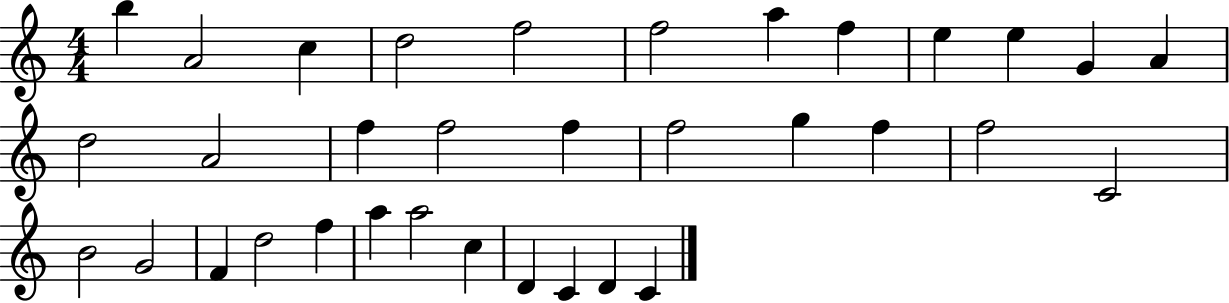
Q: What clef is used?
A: treble